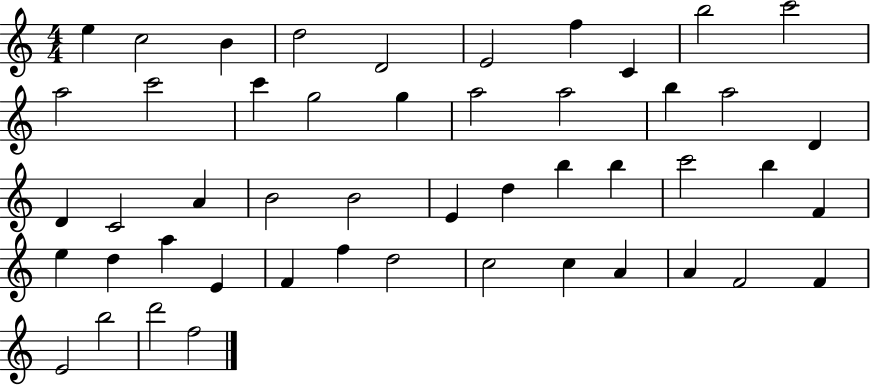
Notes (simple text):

E5/q C5/h B4/q D5/h D4/h E4/h F5/q C4/q B5/h C6/h A5/h C6/h C6/q G5/h G5/q A5/h A5/h B5/q A5/h D4/q D4/q C4/h A4/q B4/h B4/h E4/q D5/q B5/q B5/q C6/h B5/q F4/q E5/q D5/q A5/q E4/q F4/q F5/q D5/h C5/h C5/q A4/q A4/q F4/h F4/q E4/h B5/h D6/h F5/h